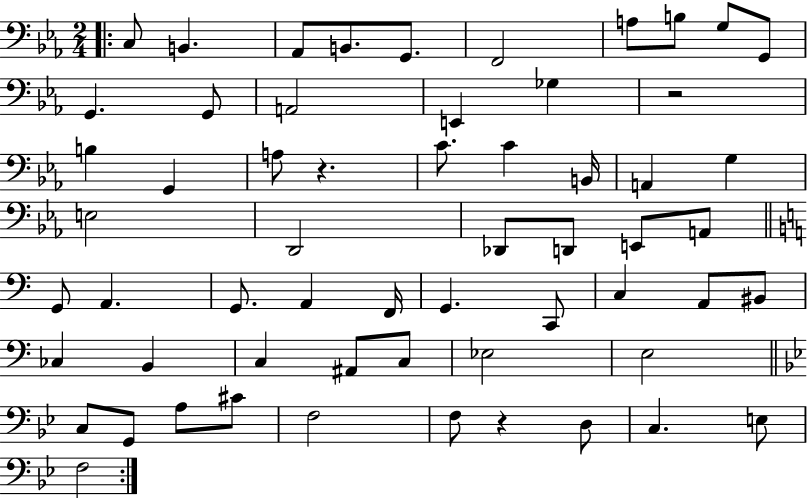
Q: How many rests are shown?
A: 3